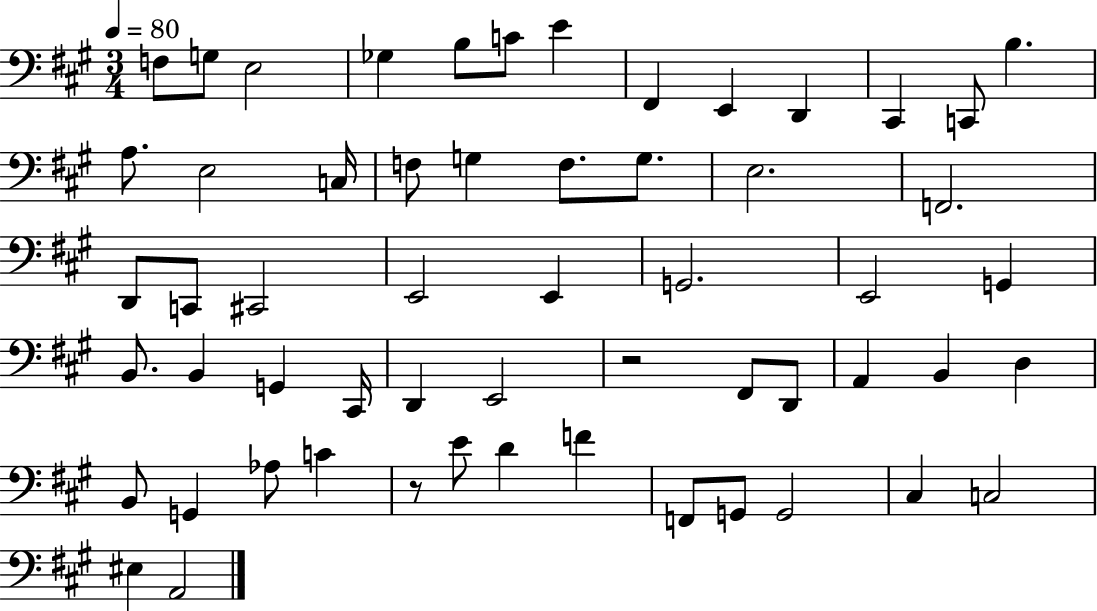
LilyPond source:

{
  \clef bass
  \numericTimeSignature
  \time 3/4
  \key a \major
  \tempo 4 = 80
  f8 g8 e2 | ges4 b8 c'8 e'4 | fis,4 e,4 d,4 | cis,4 c,8 b4. | \break a8. e2 c16 | f8 g4 f8. g8. | e2. | f,2. | \break d,8 c,8 cis,2 | e,2 e,4 | g,2. | e,2 g,4 | \break b,8. b,4 g,4 cis,16 | d,4 e,2 | r2 fis,8 d,8 | a,4 b,4 d4 | \break b,8 g,4 aes8 c'4 | r8 e'8 d'4 f'4 | f,8 g,8 g,2 | cis4 c2 | \break eis4 a,2 | \bar "|."
}